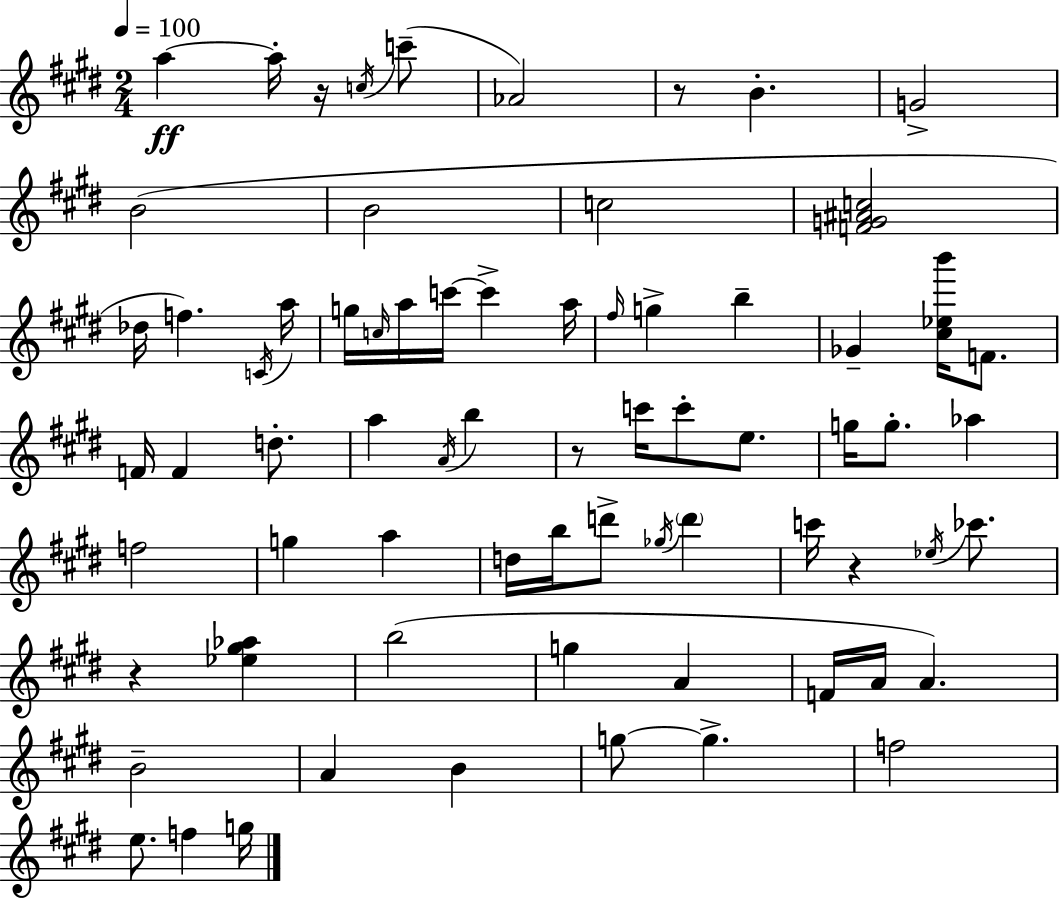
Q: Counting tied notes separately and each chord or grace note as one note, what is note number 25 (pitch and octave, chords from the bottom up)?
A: Gb4